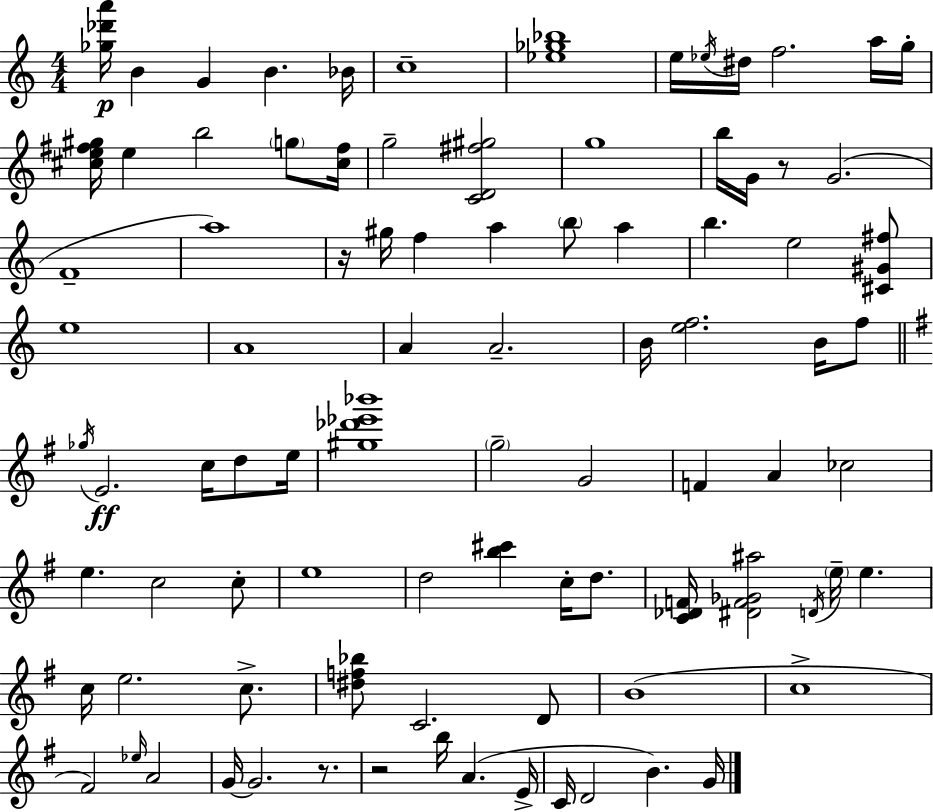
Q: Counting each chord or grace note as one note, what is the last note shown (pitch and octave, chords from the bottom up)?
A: G4